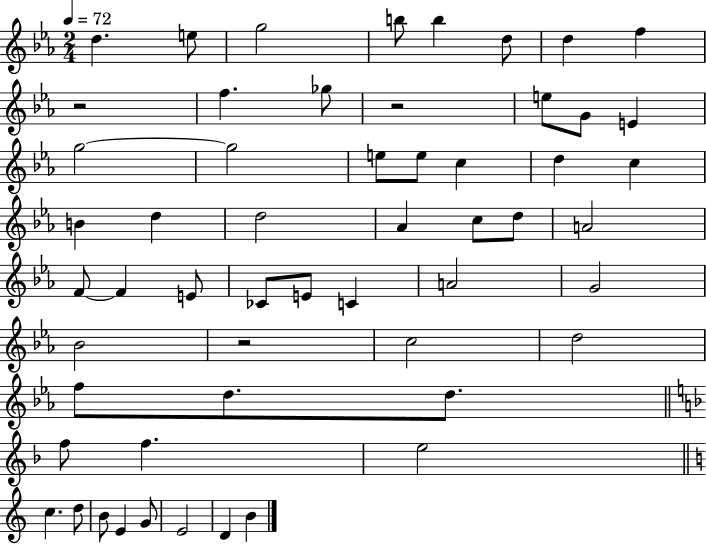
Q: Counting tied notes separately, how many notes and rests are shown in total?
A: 55